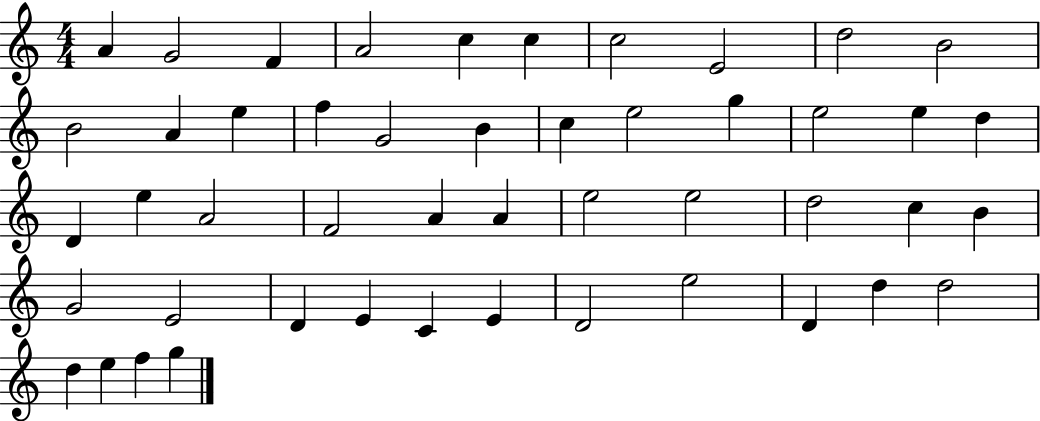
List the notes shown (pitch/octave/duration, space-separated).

A4/q G4/h F4/q A4/h C5/q C5/q C5/h E4/h D5/h B4/h B4/h A4/q E5/q F5/q G4/h B4/q C5/q E5/h G5/q E5/h E5/q D5/q D4/q E5/q A4/h F4/h A4/q A4/q E5/h E5/h D5/h C5/q B4/q G4/h E4/h D4/q E4/q C4/q E4/q D4/h E5/h D4/q D5/q D5/h D5/q E5/q F5/q G5/q